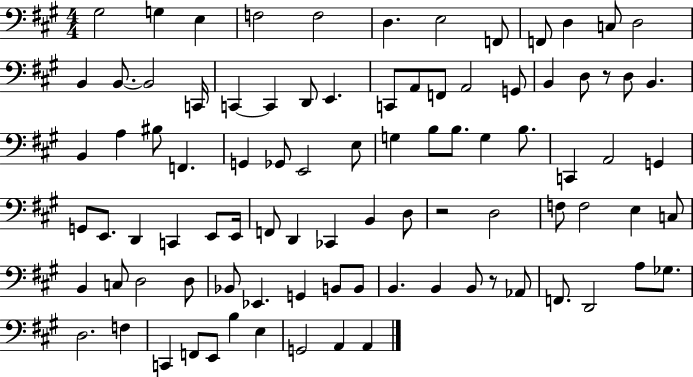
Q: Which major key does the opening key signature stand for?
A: A major